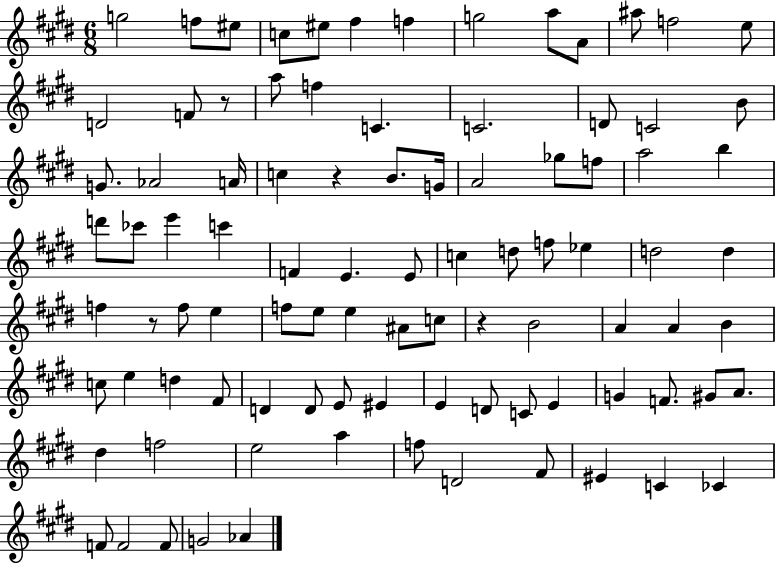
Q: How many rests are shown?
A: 4